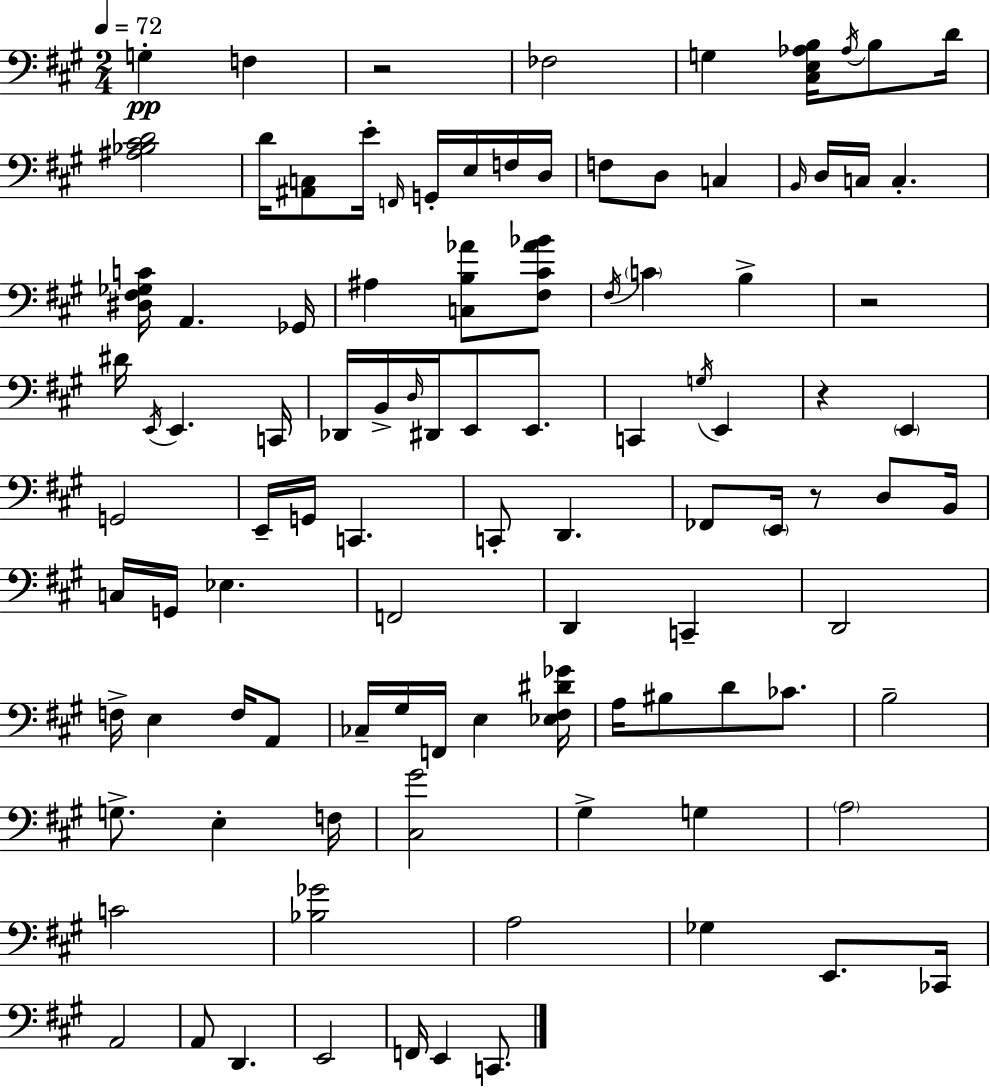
{
  \clef bass
  \numericTimeSignature
  \time 2/4
  \key a \major
  \tempo 4 = 72
  g4-.\pp f4 | r2 | fes2 | g4 <cis e aes b>16 \acciaccatura { aes16 } b8 d'16 | \break <ais bes cis' d'>2 | d'16 <ais, c>8 e'16-. \grace { f,16 } g,16-. e16 f16 d16 | f8 d8 c4 | \grace { b,16 } d16 c16 c4.-. | \break <dis fis ges c'>16 a,4. ges,16 | ais4 <c b aes'>8 <fis cis' aes' bes'>8 | \acciaccatura { fis16 } \parenthesize c'4 b4-> | r2 | \break dis'16 \acciaccatura { e,16 } e,4. c,16 | des,16 b,16-> \grace { d16 } dis,16 e,8 e,8. | c,4 \acciaccatura { g16 } e,4 | r4 \parenthesize e,4 | \break g,2 | e,16-- g,16 c,4. | c,8-. d,4. | fes,8 \parenthesize e,16 r8 d8 b,16 | \break c16 g,16 ees4. | f,2 | d,4 c,4-- | d,2 | \break f16-> e4 f16 a,8 | ces16-- gis16 f,16 e4 <ees fis dis' ges'>16 | a16 bis8 d'8 ces'8. | b2-- | \break g8.-> e4-. f16 | <cis gis'>2 | gis4-> g4 | \parenthesize a2 | \break c'2 | <bes ges'>2 | a2 | ges4 e,8. ces,16 | \break a,2 | a,8 d,4. | e,2 | f,16 e,4 c,8. | \break \bar "|."
}